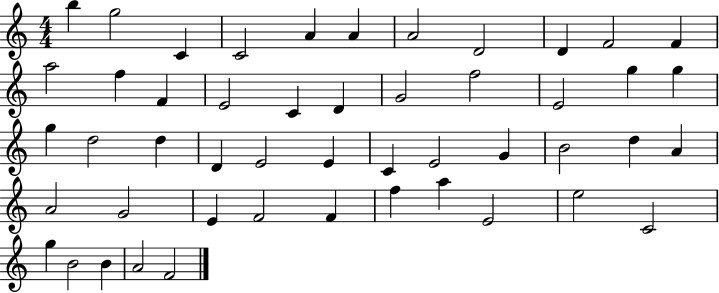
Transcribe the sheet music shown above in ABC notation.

X:1
T:
M:4/4
L:1/8
K:C
b2 g4 C2 | C4 A2 A2 | A4 D4 | D2 F4 F2 |
a4 f2 F2 | E4 C2 D2 | G4 f4 | E4 g2 g2 |
g2 d4 d2 | D2 E4 E2 | C2 E4 G2 | B4 d2 A2 |
A4 G4 | E2 F4 F2 | f2 a2 E4 | e4 C4 |
g2 B4 B2 | A4 F4 |]